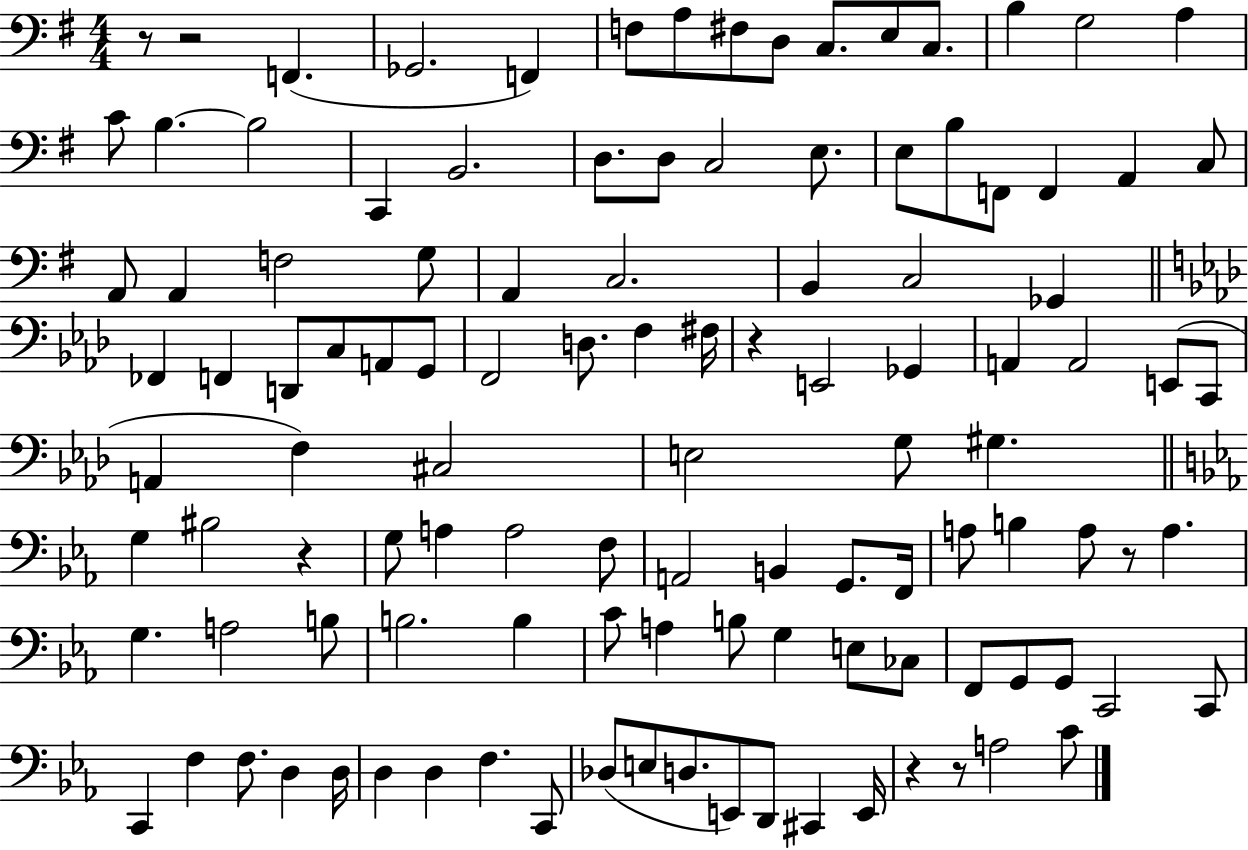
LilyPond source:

{
  \clef bass
  \numericTimeSignature
  \time 4/4
  \key g \major
  r8 r2 f,4.( | ges,2. f,4) | f8 a8 fis8 d8 c8. e8 c8. | b4 g2 a4 | \break c'8 b4.~ b2 | c,4 b,2. | d8. d8 c2 e8. | e8 b8 f,8 f,4 a,4 c8 | \break a,8 a,4 f2 g8 | a,4 c2. | b,4 c2 ges,4 | \bar "||" \break \key f \minor fes,4 f,4 d,8 c8 a,8 g,8 | f,2 d8. f4 fis16 | r4 e,2 ges,4 | a,4 a,2 e,8( c,8 | \break a,4 f4) cis2 | e2 g8 gis4. | \bar "||" \break \key ees \major g4 bis2 r4 | g8 a4 a2 f8 | a,2 b,4 g,8. f,16 | a8 b4 a8 r8 a4. | \break g4. a2 b8 | b2. b4 | c'8 a4 b8 g4 e8 ces8 | f,8 g,8 g,8 c,2 c,8 | \break c,4 f4 f8. d4 d16 | d4 d4 f4. c,8 | des8( e8 d8. e,8) d,8 cis,4 e,16 | r4 r8 a2 c'8 | \break \bar "|."
}